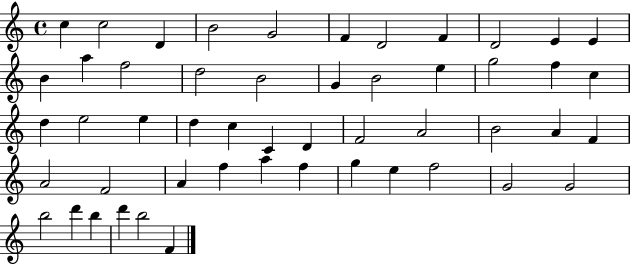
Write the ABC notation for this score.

X:1
T:
M:C
L:1/8
K:C
c2 c4 D2 | B4 G4 | F2 D4 F2 | D4 E2 E2 |
B2 a2 f4 | d4 B4 | G2 B4 e2 | g4 f2 c2 |
d2 e4 e2 | d2 c2 C2 D2 | F4 A4 | B4 A2 F2 |
A4 F4 | A2 f2 a2 f2 | g2 e2 f4 | G4 G4 |
b4 d'2 b2 | d'2 b4 F2 |]